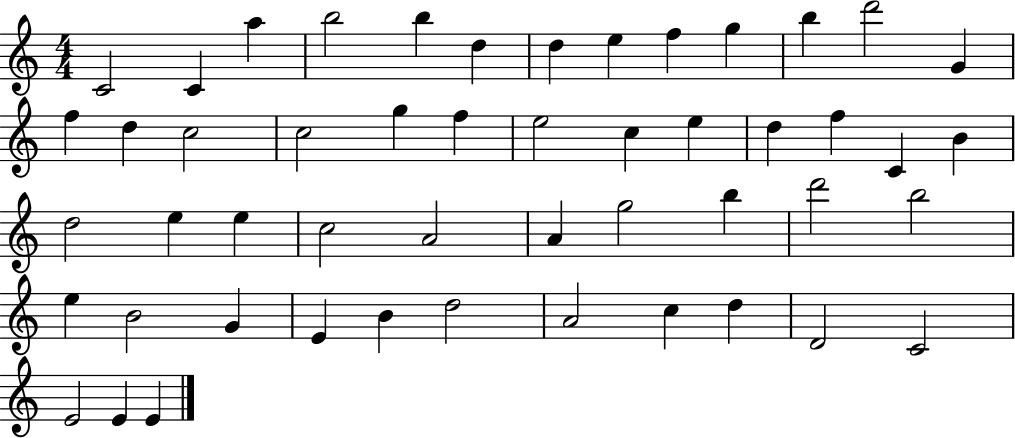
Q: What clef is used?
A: treble